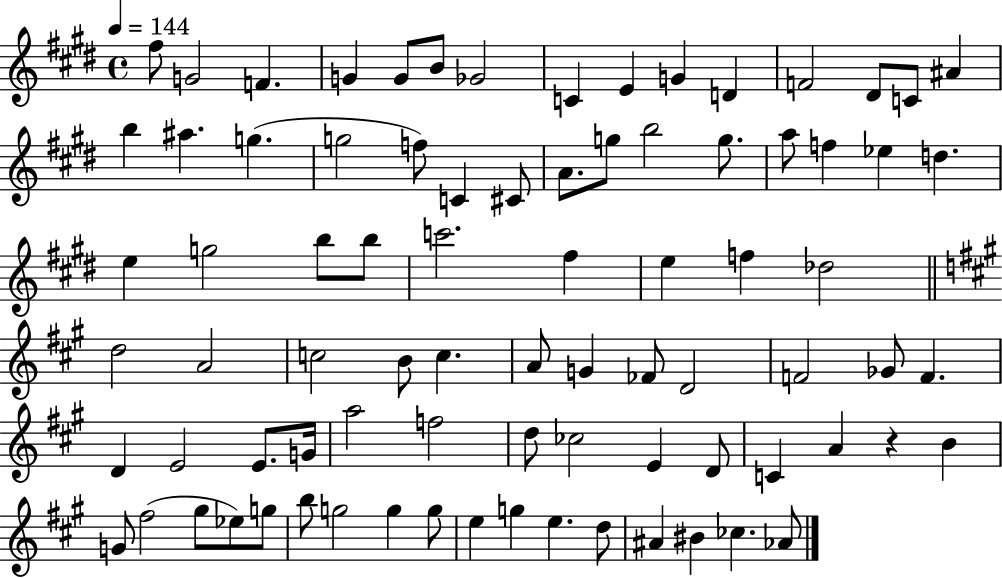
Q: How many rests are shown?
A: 1